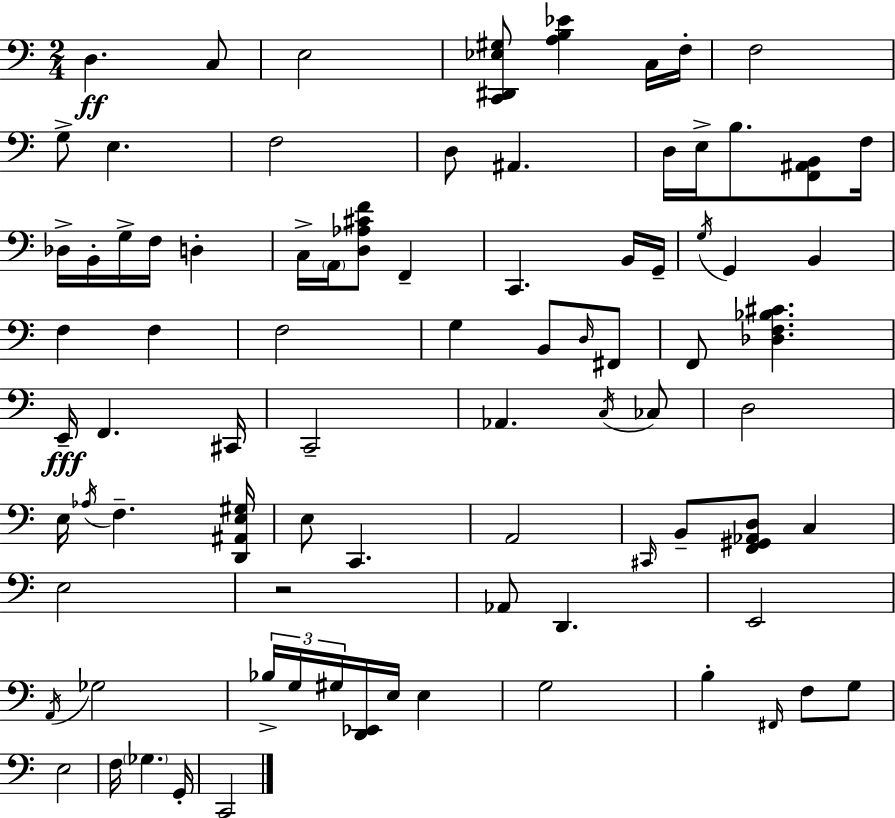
X:1
T:
M:2/4
L:1/8
K:Am clef=bass
!ff!D,3 C, | E,4 | [C,,^D,,_E,^G,] [A,B,_E]2 C,/2 .F,/2 | F,4 |
!accent!G, E,3 | F,4 | D, ^A,,3 | D,/2 !accent!E,/2 B,3/2 [F,,^A,,B,,] F,/2 |
!accent!_D,/2 .B,,/2 !accent!G,/2 F,/2 .=D,2 | !accent!C,/2 A,,/2 [D,_A,^CF] !tenuto!F,,2 | C,,3 B,,/2 !tenuto!G,,/2 | {/G,/2} G,,2 B,,2 |
F,2 F,2 | F,4 | G,2 B,, {D,/2} ^F,, | F,, [_D,F,_B,^C]3 |
!fff!!tenuto!E,,/2 F,,3 ^C,,/2 | !tenuto!C,,4 | _A,,3 {/C,/2} _C, | D,4 |
E,/2 {/_A,/2} !tenuto!F,3 [D,,^A,,E,^G,]/2 | E, C,,3 | A,,4 | {^C,,/2} !tenuto!B,, [F,,^G,,_A,,D,] =C,2 |
E,4 | z4 | _A,, D,,3 | E,,4 |
{/A,,/2} _G,4 | (3!accent!_B,/2 G,/2 ^G,/2 [D,,_E,,]/2 =E,/2 =E,2 | G,4 | .B,2 {^F,,/2} =F, G, |
E,4 | F,/2 _G,3 .=G,,/2 | C,,4 |]